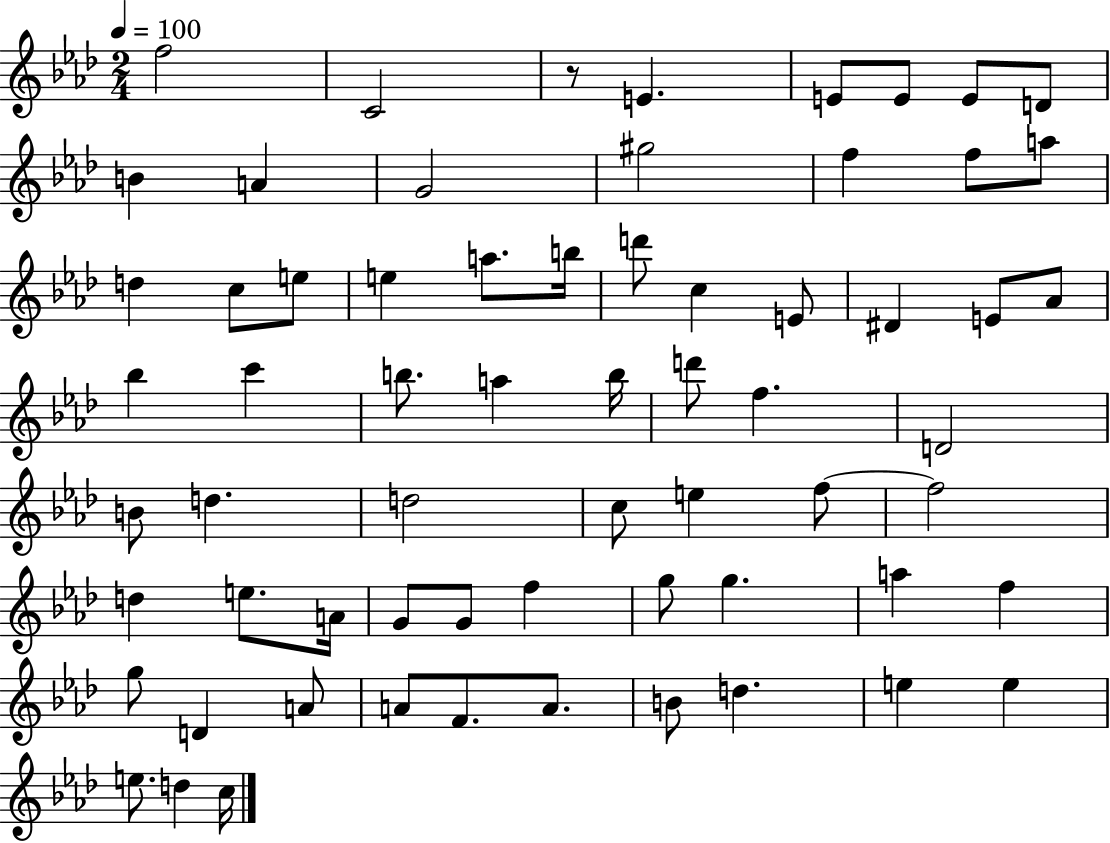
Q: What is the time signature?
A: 2/4